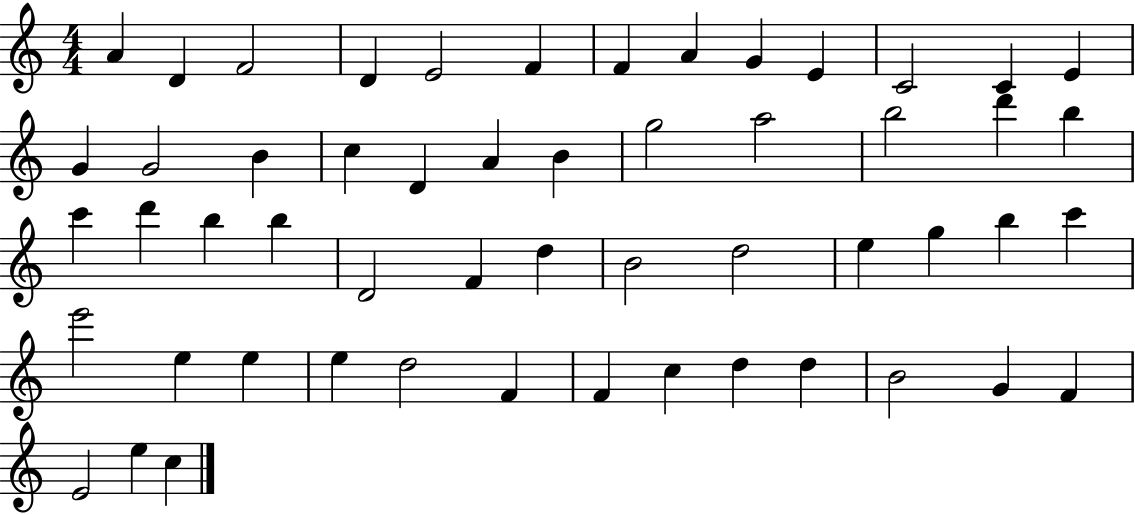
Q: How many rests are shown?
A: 0